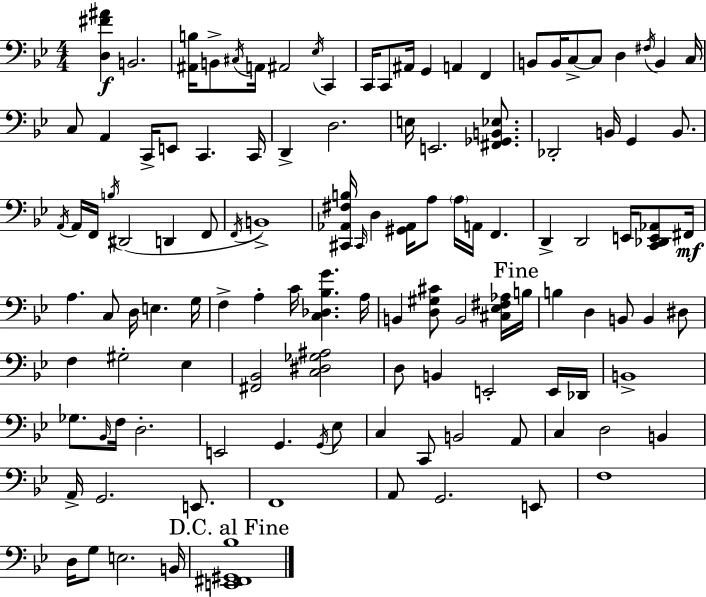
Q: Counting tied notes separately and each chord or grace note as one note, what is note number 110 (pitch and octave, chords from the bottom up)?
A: F2